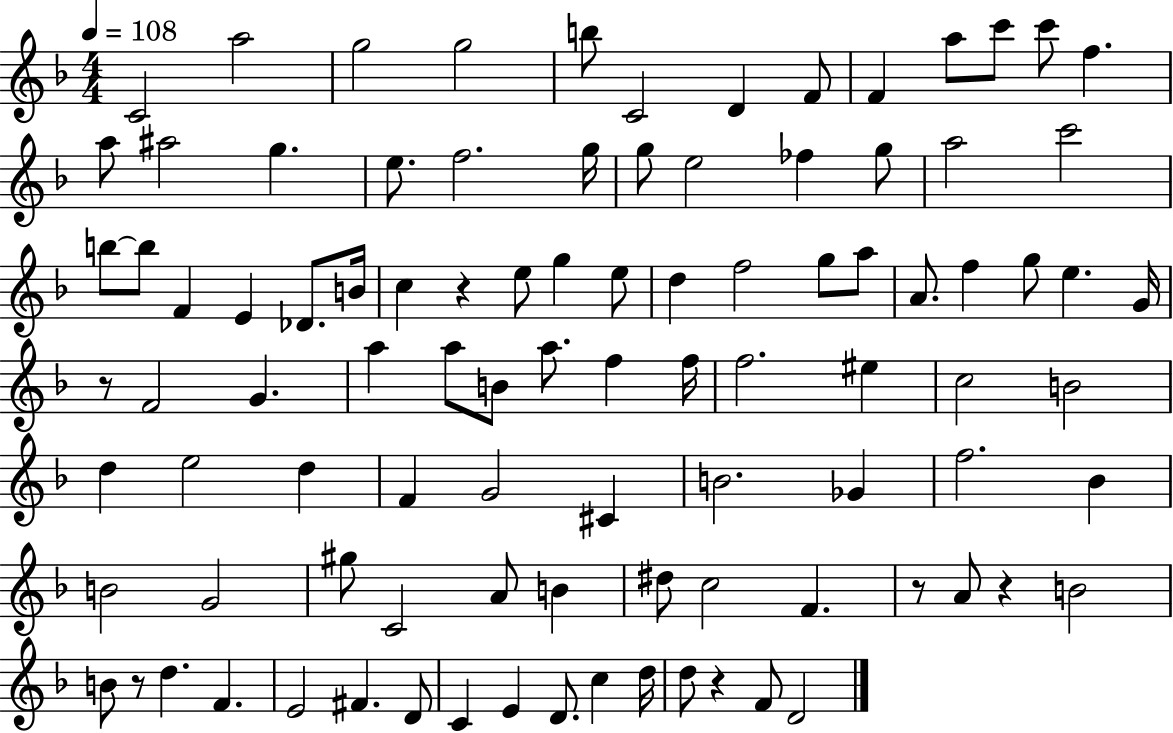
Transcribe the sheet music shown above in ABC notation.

X:1
T:
M:4/4
L:1/8
Q:1/4=108
K:F
C4 a4 | g4 g4 | =b C4 D2 F | F2 a c' c' f3 |
a ^a4 g3 | e3/2 f6 g/2 | g e4 _f2 g | a4 c'4 |
=b- =b F2 E2 _D3/2 =B/2 | c2 z2 e g2 e | d2 f4 g a | A3/2 f2 g e3 G/2 |
z F4 G3 | a2 a =B a3/2 f2 f/2 | f6 ^e2 | c4 =B4 |
d2 e4 d2 | F2 G4 ^C2 | =B6 _G2 | f6 B2 |
=B4 G4 | ^g C4 A =B2 | ^d c4 F3 | z A z2 =B4 |
=B z d3 F3 | E4 ^F3 D | C2 E2 D3/2 c2 d/2 | d z2 F D4 |]